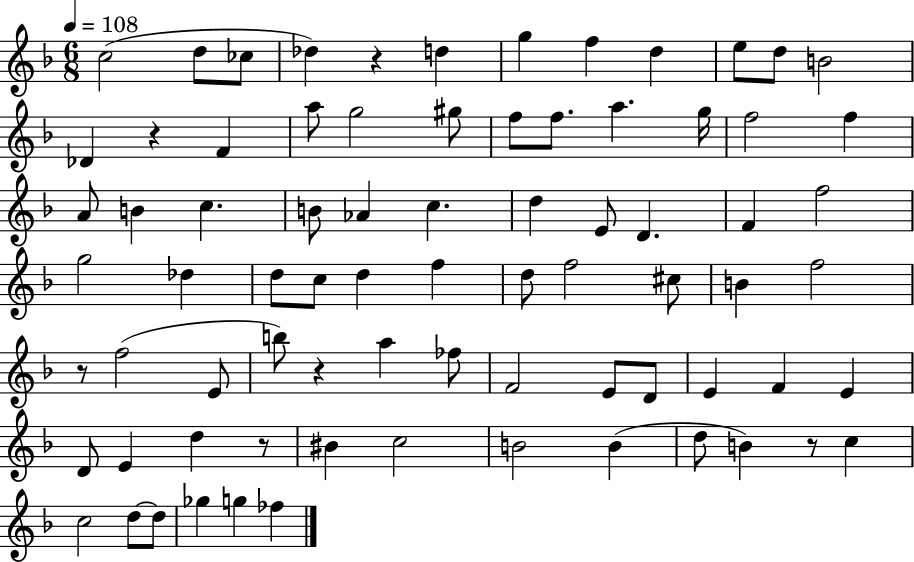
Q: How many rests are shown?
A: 6